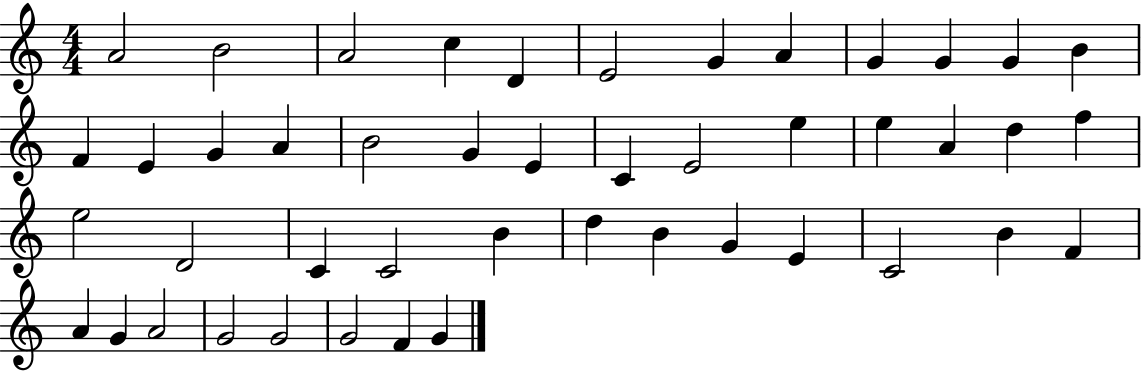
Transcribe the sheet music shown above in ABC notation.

X:1
T:
M:4/4
L:1/8
K:C
A4 B4 | A4 c2 D2 | E4 G2 A2 | G2 G2 G2 B2 |
F2 E2 G2 A2 | B4 G2 E2 | C2 E4 e2 | e2 A2 d2 f2 |
e4 D4 | C2 C4 B2 | d2 B2 G2 E2 | C4 B2 F2 |
A2 G2 A4 | G4 G4 | G4 F2 G2 |]